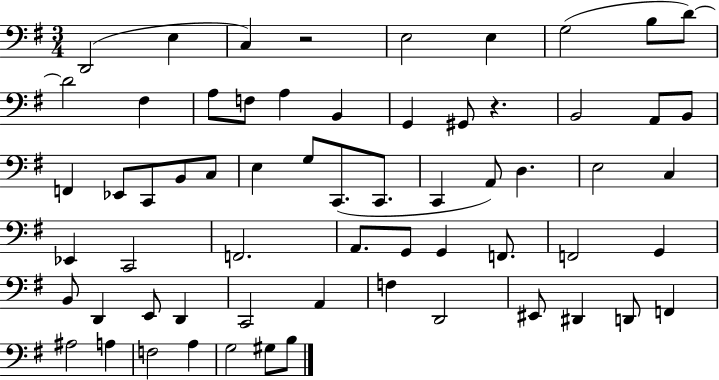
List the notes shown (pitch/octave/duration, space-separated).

D2/h E3/q C3/q R/h E3/h E3/q G3/h B3/e D4/e D4/h F#3/q A3/e F3/e A3/q B2/q G2/q G#2/e R/q. B2/h A2/e B2/e F2/q Eb2/e C2/e B2/e C3/e E3/q G3/e C2/e. C2/e. C2/q A2/e D3/q. E3/h C3/q Eb2/q C2/h F2/h. A2/e. G2/e G2/q F2/e. F2/h G2/q B2/e D2/q E2/e D2/q C2/h A2/q F3/q D2/h E#2/e D#2/q D2/e F2/q A#3/h A3/q F3/h A3/q G3/h G#3/e B3/e